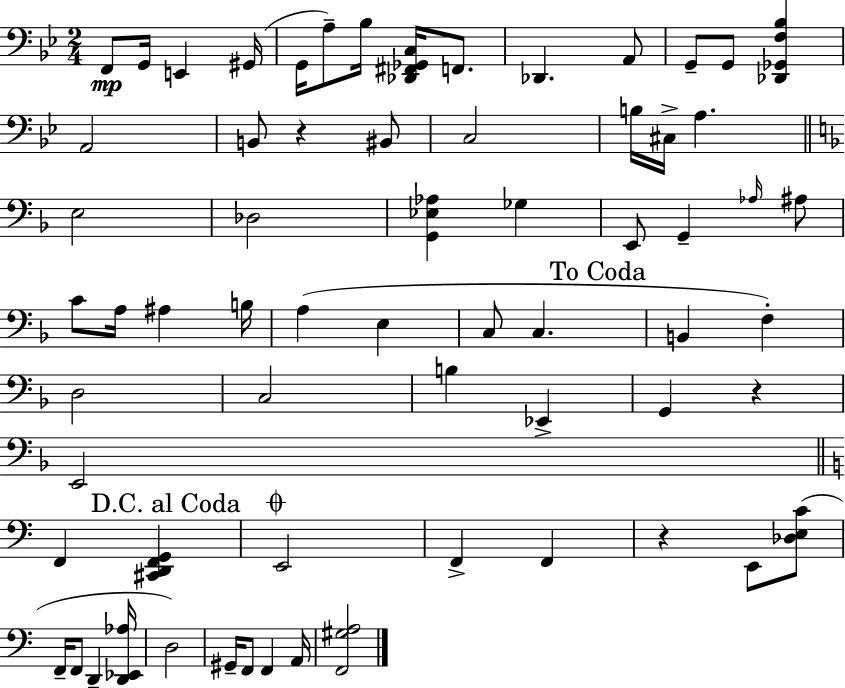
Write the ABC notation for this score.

X:1
T:
M:2/4
L:1/8
K:Gm clef=bass
!mp!F,, G,,/2 =E,,2 (^G,,/2 | G,,/2 !tenuto!A,) B,/2 [_D,,^F,,_G,,C,]/2 =F,,3/2 | _D,,3 A,, | !tenuto!G,, G,, [_D,,_G,,F,B,]2 |
A,,4 | =B,, z2 ^B,, | C,4 | =B,/2 !accent!^C,/2 A,3 ||
K:F clef=bass
E,4 | _D,4 | [G,,_E,_A,]2 _G,2 | E,, !tenuto!G,,2 {_A,/2} ^A, |
C A,/2 ^A,2 =B,/2 | (A,2 E,2 | C, C,3 "^To Coda"| =B,,2 .F,2) |
D,4 | C,4 | =B,2 !accent!_E,,2 | G,,2 z2 |
E,,4 ||
K:C clef=bass
F,,2 [^C,,D,,F,,G,,]2 "^D.C. al Coda"| !coda!E,,4 | !accent!F,,2 F,,2 | z2 E,, ([_D,E,C] |
!tenuto!F,,/2 F,, !tenuto!D,,2 [D,,_E,,_A,]/2 | D,4) | !tenuto!^G,,/2 F,, F,,2 A,,/2 | [F,,^G,A,]4 |]